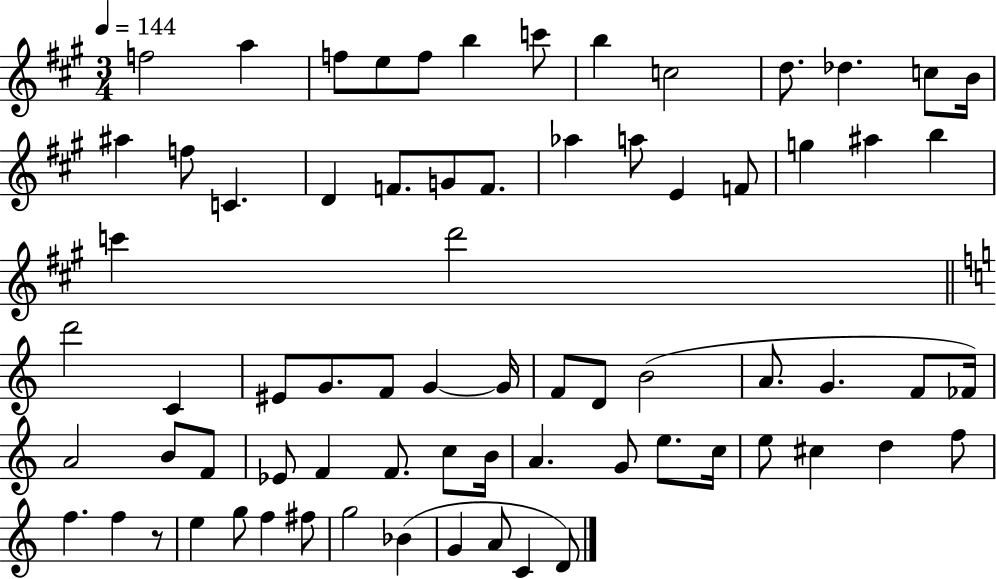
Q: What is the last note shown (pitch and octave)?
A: D4